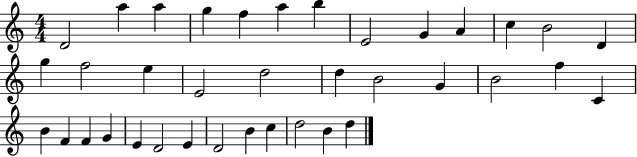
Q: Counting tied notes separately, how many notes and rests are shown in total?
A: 37